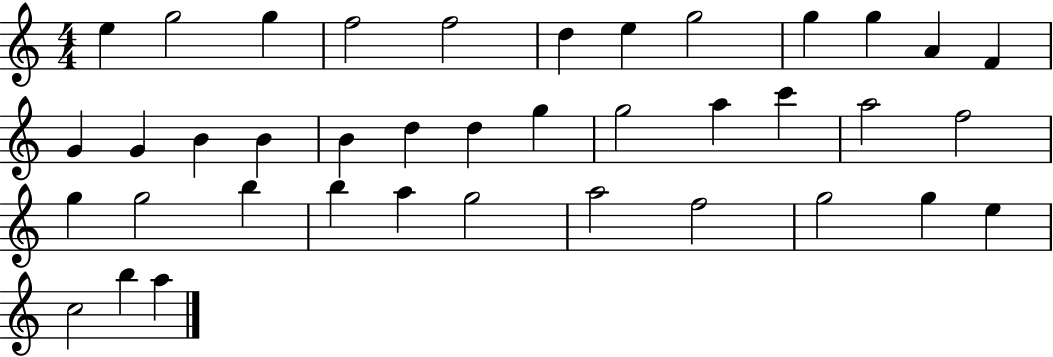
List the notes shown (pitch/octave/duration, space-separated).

E5/q G5/h G5/q F5/h F5/h D5/q E5/q G5/h G5/q G5/q A4/q F4/q G4/q G4/q B4/q B4/q B4/q D5/q D5/q G5/q G5/h A5/q C6/q A5/h F5/h G5/q G5/h B5/q B5/q A5/q G5/h A5/h F5/h G5/h G5/q E5/q C5/h B5/q A5/q